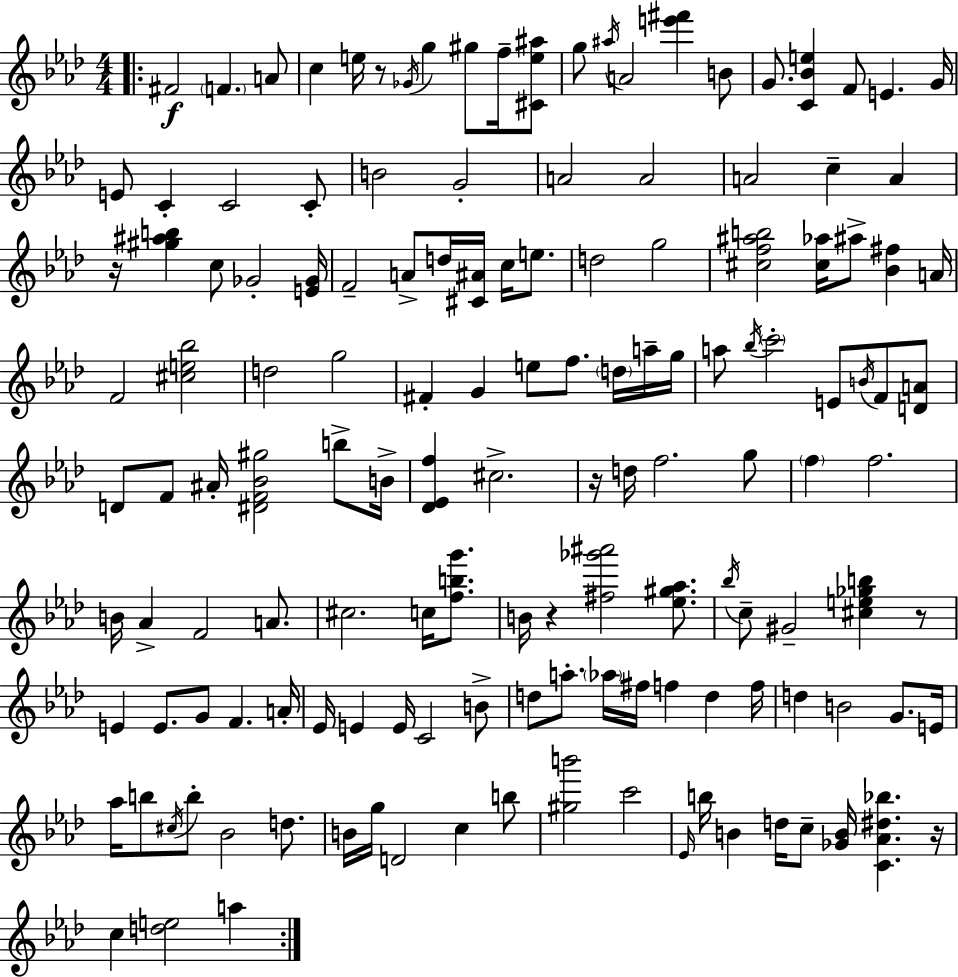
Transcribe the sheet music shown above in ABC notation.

X:1
T:
M:4/4
L:1/8
K:Ab
|: !f!^F4 =F3 =A | c2 =e/2 z {/_G/2} =g2 ^g !tenuto!f/2 [^C=e^a] | g {/^a/2} =A4 [=e'^f']2 =B | G3/2 [CB=e]2 F =E3 G/2 |
=E .C2 C4 .C | =B4 .G4 | =A4 =A4 | =A4 !tenuto!c2 =A2 |
z/2 [^g^a=b]2 c ._G4 [=E_G]/2 | !tenuto!F4 !accent!=A =d/2 [^C^A]/2 =c/2 =e3/2 | =d4 g4 | [^cf^a=b]4 [^c_a]/2 !accent!^a [_B^f]2 =A/2 |
F4 [^c=eb]4 | =d4 g4 | .^F2 G2 =e =f3/2 =d/2 !tenuto!=a/2 g/2 | =a {/b/2} .c'4 =E {/=B/2} F [=D=A] |
=D F .^A/2 [^DFB^g]4 !accent!=b !accent!=B/2 | [DEf]2 !accent!^c6 | z/2 =d/2 f6 g | f2 f6 |
=B/2 !accent!A2 F4 =A3/2 | ^c6 =c/2 [f=bg']3/2 | =B/2 z2 [^f_g'^a']4 [e^g_a]3/2 | {/b/2} !tenuto!c !tenuto!^G4 [^c=e_g=b]2 z |
=E2 =E3/2 G F3 .=A/2 | E/2 =E2 =E/2 C4 !accent!=B | =d .=a3/2 _a/2 ^f/2 =f2 =d2 =f/2 | =d2 =B4 G3/2 =E/2 |
a/2 =b {/^c/2} .=b _B4 =d3/2 | =B/2 g/2 =D4 c2 =b | [^g=b']4 c'4 | {E/2} =b/2 =B2 =d/2 !tenuto!c [_G=B]/2 [CA^d_b]3 z/2 |
c2 [=d=e]4 =a2 :|